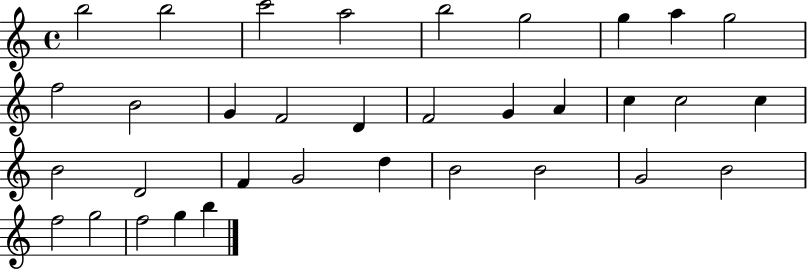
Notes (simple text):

B5/h B5/h C6/h A5/h B5/h G5/h G5/q A5/q G5/h F5/h B4/h G4/q F4/h D4/q F4/h G4/q A4/q C5/q C5/h C5/q B4/h D4/h F4/q G4/h D5/q B4/h B4/h G4/h B4/h F5/h G5/h F5/h G5/q B5/q